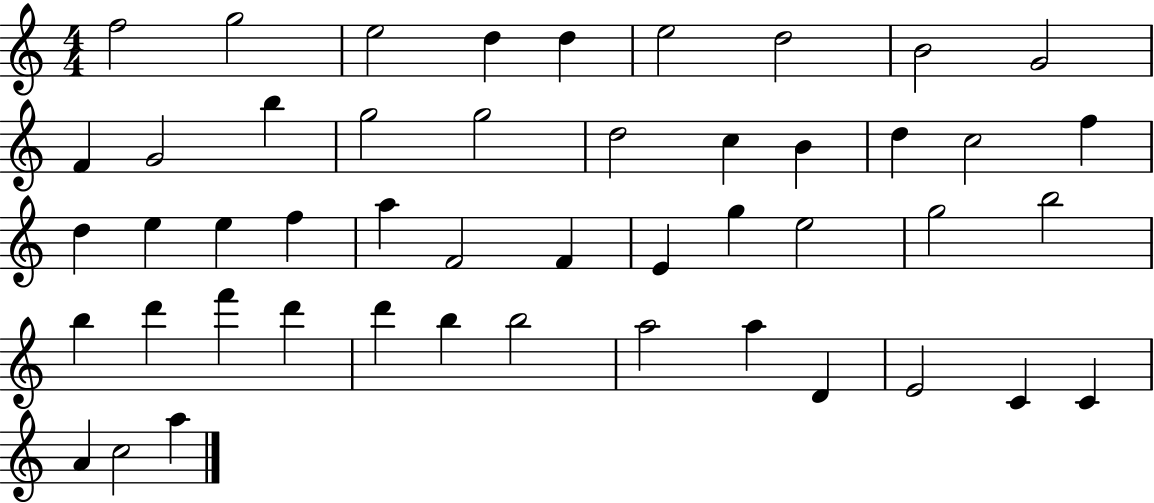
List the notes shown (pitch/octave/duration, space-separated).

F5/h G5/h E5/h D5/q D5/q E5/h D5/h B4/h G4/h F4/q G4/h B5/q G5/h G5/h D5/h C5/q B4/q D5/q C5/h F5/q D5/q E5/q E5/q F5/q A5/q F4/h F4/q E4/q G5/q E5/h G5/h B5/h B5/q D6/q F6/q D6/q D6/q B5/q B5/h A5/h A5/q D4/q E4/h C4/q C4/q A4/q C5/h A5/q